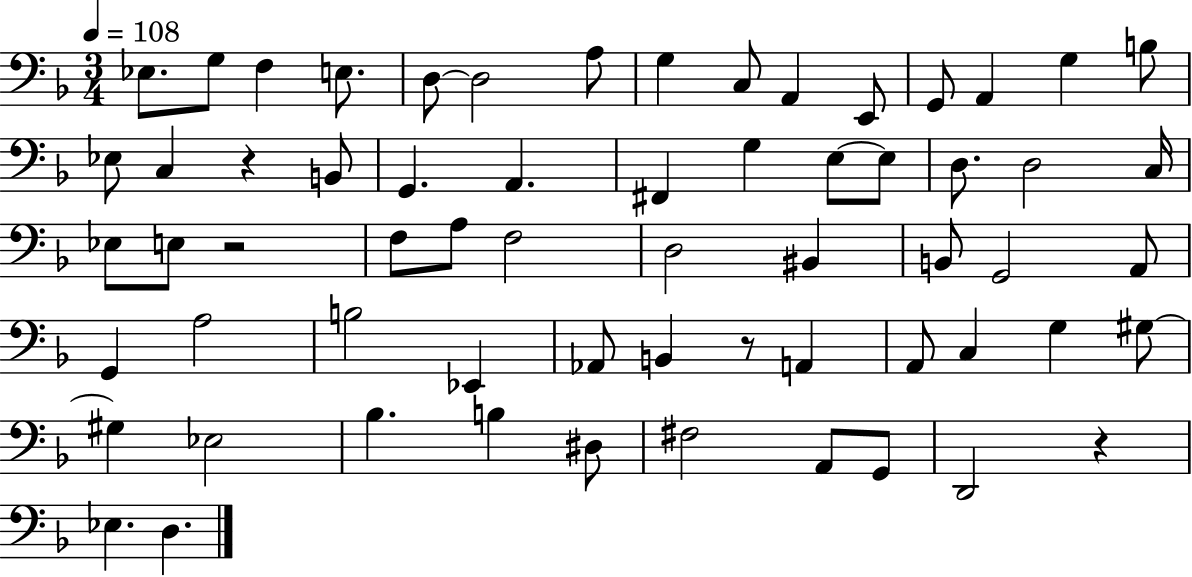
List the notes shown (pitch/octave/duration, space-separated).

Eb3/e. G3/e F3/q E3/e. D3/e D3/h A3/e G3/q C3/e A2/q E2/e G2/e A2/q G3/q B3/e Eb3/e C3/q R/q B2/e G2/q. A2/q. F#2/q G3/q E3/e E3/e D3/e. D3/h C3/s Eb3/e E3/e R/h F3/e A3/e F3/h D3/h B#2/q B2/e G2/h A2/e G2/q A3/h B3/h Eb2/q Ab2/e B2/q R/e A2/q A2/e C3/q G3/q G#3/e G#3/q Eb3/h Bb3/q. B3/q D#3/e F#3/h A2/e G2/e D2/h R/q Eb3/q. D3/q.